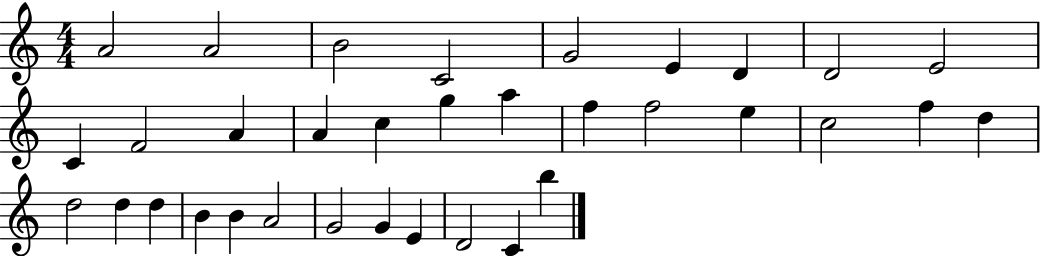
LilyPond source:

{
  \clef treble
  \numericTimeSignature
  \time 4/4
  \key c \major
  a'2 a'2 | b'2 c'2 | g'2 e'4 d'4 | d'2 e'2 | \break c'4 f'2 a'4 | a'4 c''4 g''4 a''4 | f''4 f''2 e''4 | c''2 f''4 d''4 | \break d''2 d''4 d''4 | b'4 b'4 a'2 | g'2 g'4 e'4 | d'2 c'4 b''4 | \break \bar "|."
}